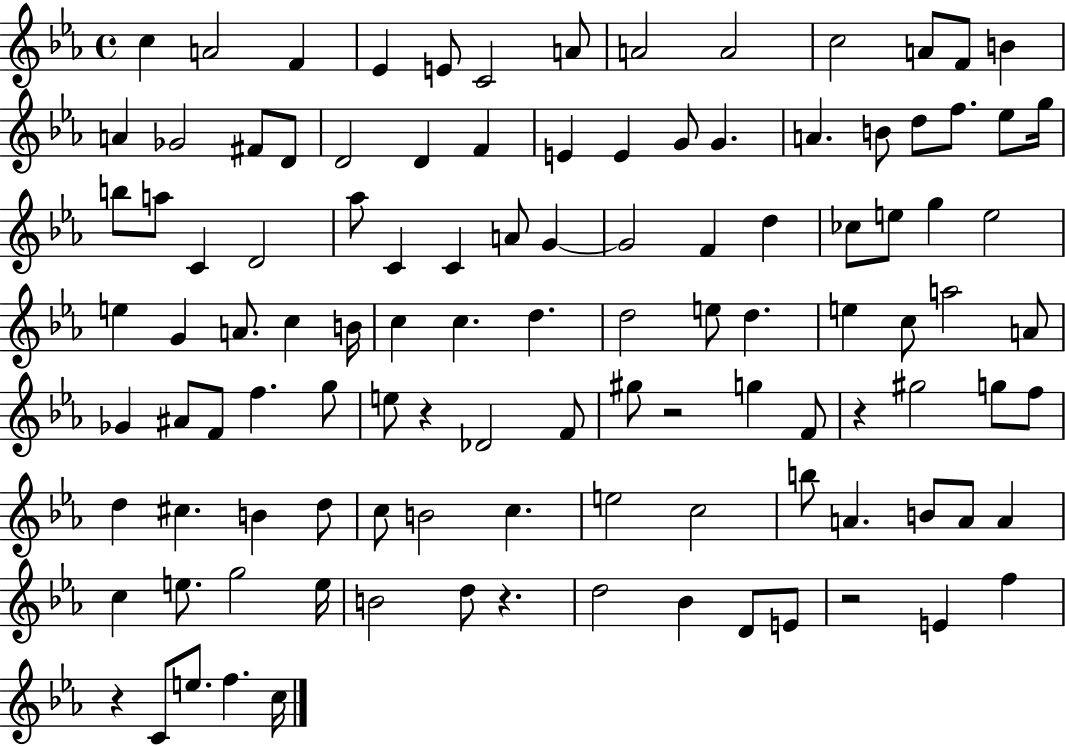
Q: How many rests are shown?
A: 6